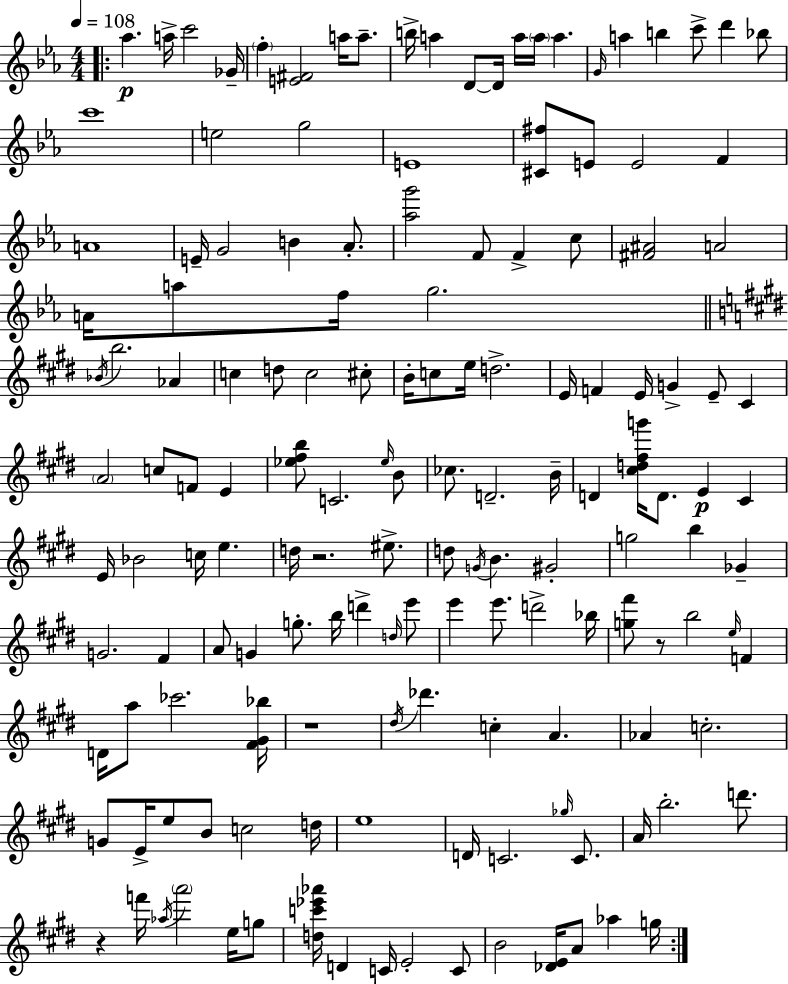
Ab5/q. A5/s C6/h Gb4/s F5/q [E4,F#4]/h A5/s A5/e. B5/s A5/q D4/e D4/s A5/s A5/s A5/q. {G4/s} A5/q B5/q C6/e D6/q Bb5/e C6/w E5/h G5/h E4/w [C#4,F#5]/e E4/e E4/h F4/q A4/w E4/s G4/h B4/q Ab4/e. [Ab5,G6]/h F4/e F4/q C5/e [F#4,A#4]/h A4/h A4/s A5/e F5/s G5/h. {Bb4/s} B5/h. Ab4/q C5/q D5/e C5/h C#5/e B4/s C5/e E5/s D5/h. E4/s F4/q E4/s G4/q E4/e C#4/q A4/h C5/e F4/e E4/q [Eb5,F#5,B5]/e C4/h. {Eb5/s} B4/e Cb5/e. D4/h. B4/s D4/q [C#5,D5,F#5,G6]/s D4/e. E4/q C#4/q E4/s Bb4/h C5/s E5/q. D5/s R/h. E#5/e. D5/e {G4/s} B4/q. G#4/h G5/h B5/q Gb4/q G4/h. F#4/q A4/e G4/q G5/e. B5/s D6/q {D5/s} E6/e E6/q E6/e. D6/h Bb5/s [G5,F#6]/e R/e B5/h {E5/s} F4/q D4/s A5/e Cb6/h. [F#4,G#4,Bb5]/s R/w {D#5/s} Db6/q. C5/q A4/q. Ab4/q C5/h. G4/e E4/s E5/e B4/e C5/h D5/s E5/w D4/s C4/h. {Gb5/s} C4/e. A4/s B5/h. D6/e. R/q F6/s {Ab5/s} A6/h E5/s G5/e [D5,C6,Eb6,Ab6]/s D4/q C4/s E4/h C4/e B4/h [Db4,E4]/s A4/e Ab5/q G5/s